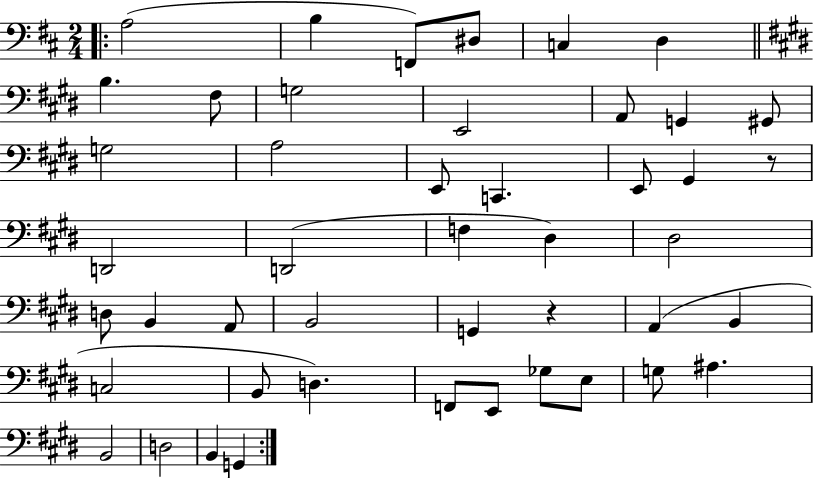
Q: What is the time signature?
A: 2/4